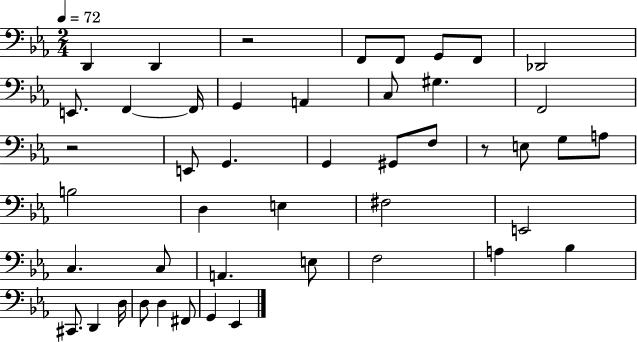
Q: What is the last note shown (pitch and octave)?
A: Eb2